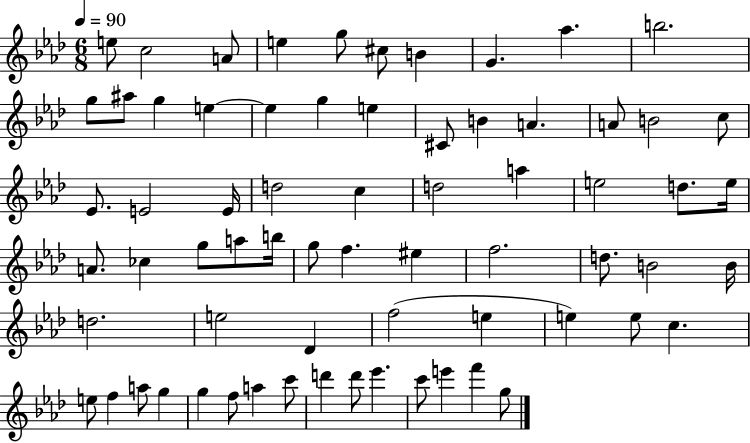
X:1
T:
M:6/8
L:1/8
Q:1/4=90
K:Ab
=e c4 =A | =e2 g ^c =B2 | G3 a3 | =b6 |
g ^a g2 =e2- | =e2 g2 =e2 | ^C =B2 =A3 | =A =B4 c |
E3/2 =E4 =E/2 | =d4 c2 | =d4 =a2 | =e4 =d3/2 =e/2 |
=A3/2 _c2 g =a =b/2 | g f3 ^e2 | f6 | =d3/2 =B4 =B/2 |
=d6 | =e4 D2 | (f4 =e2 | =e2) =e c3 |
=e f2 =a g2 | g2 f =a2 c' | =d'2 =d' e'3 | c' =e'2 f'2 g |]